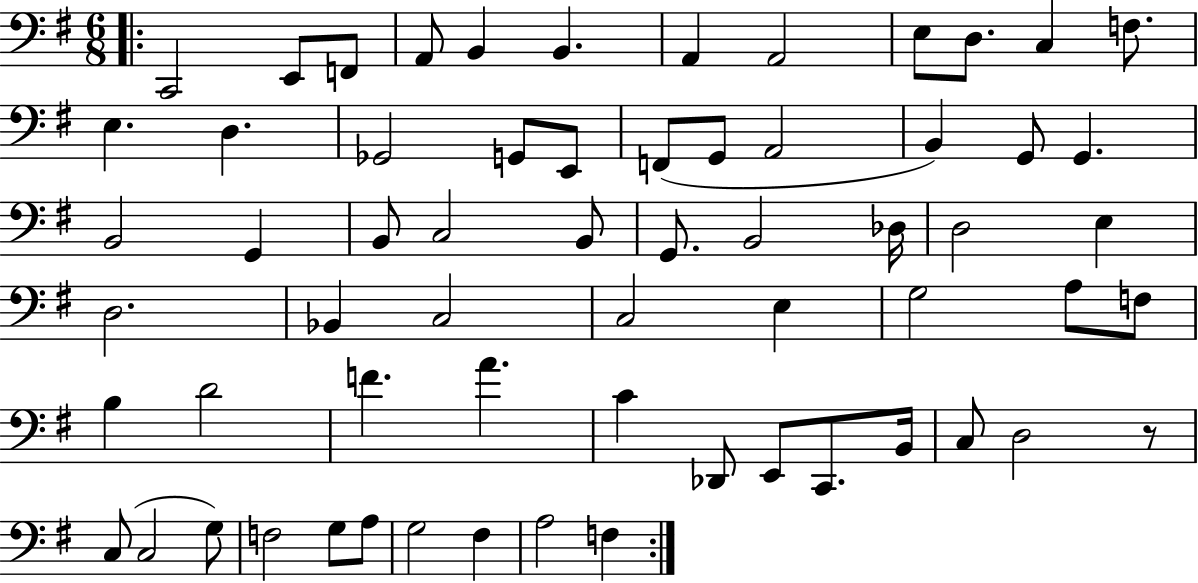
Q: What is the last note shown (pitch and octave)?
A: F3